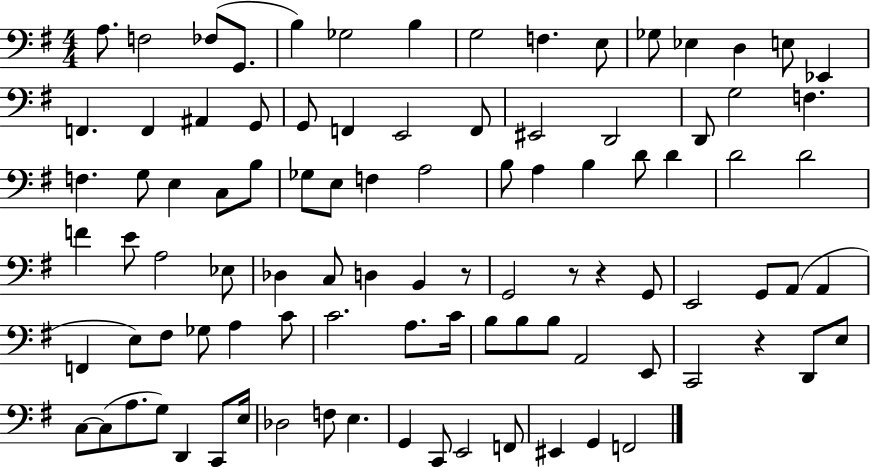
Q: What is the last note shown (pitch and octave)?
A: F2